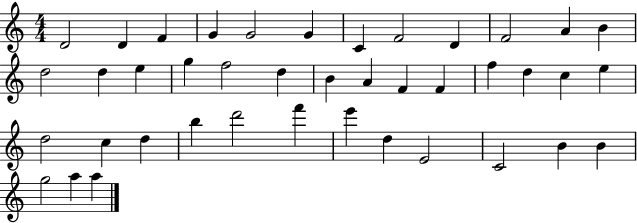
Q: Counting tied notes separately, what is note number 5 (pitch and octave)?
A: G4